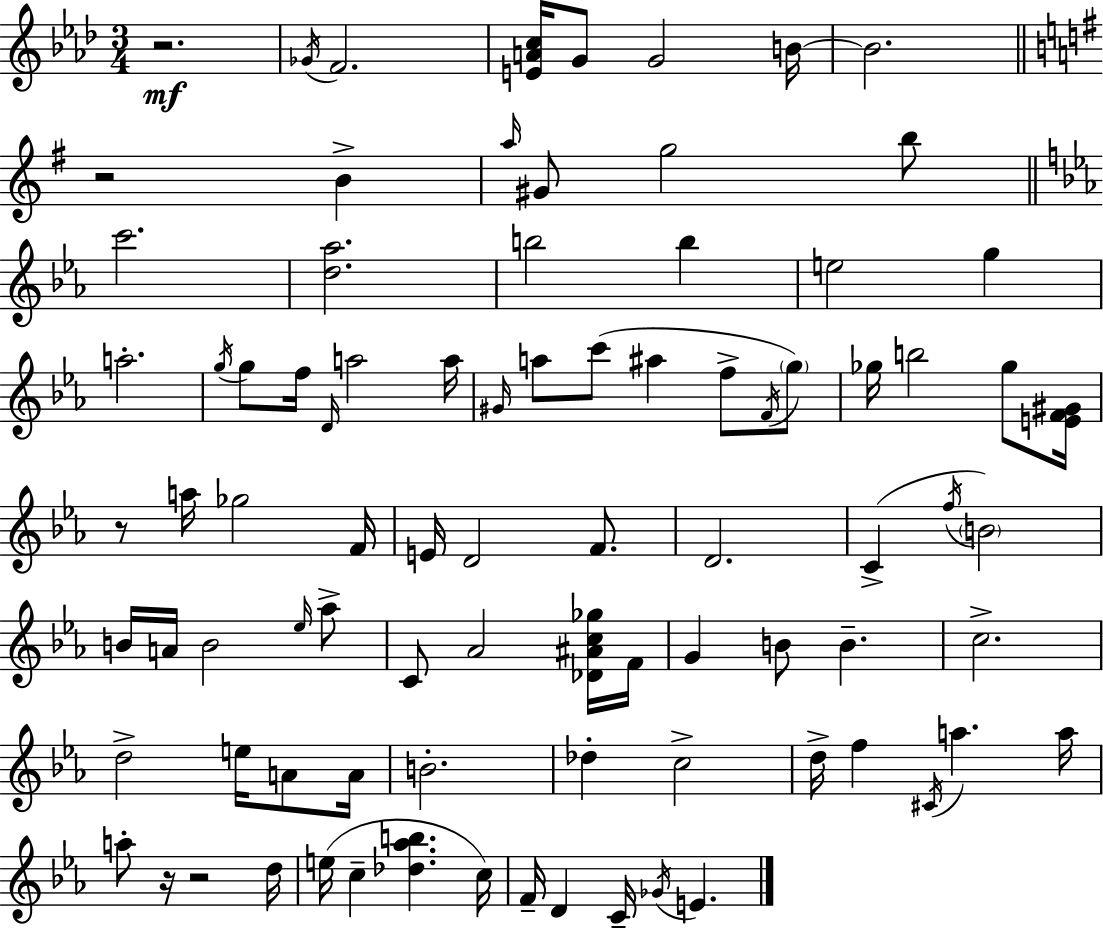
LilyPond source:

{
  \clef treble
  \numericTimeSignature
  \time 3/4
  \key f \minor
  r2.\mf | \acciaccatura { ges'16 } f'2. | <e' a' c''>16 g'8 g'2 b'16~ | b'2. | \break \bar "||" \break \key e \minor r2 b'4-> | \grace { a''16 } gis'8 g''2 b''8 | \bar "||" \break \key ees \major c'''2. | <d'' aes''>2. | b''2 b''4 | e''2 g''4 | \break a''2.-. | \acciaccatura { g''16 } g''8 f''16 \grace { d'16 } a''2 a''16 | \grace { gis'16 } a''8 c'''8( ais''4 f''8-> \acciaccatura { f'16 } \parenthesize g''8) | ges''16 b''2 ges''8 <e' f' gis'>16 | \break r8 a''16 ges''2 f'16 | e'16 d'2 f'8. | d'2. | c'4->( \acciaccatura { f''16 } \parenthesize b'2) | \break b'16 a'16 b'2 \grace { ees''16 } aes''8-> | c'8 aes'2 <des' ais' c'' ges''>16 f'16 | g'4 b'8 b'4.-- | c''2.-> | \break d''2-> e''16 a'8 a'16 | b'2.-. | des''4-. c''2-> | d''16-> f''4 \acciaccatura { cis'16 } a''4. a''16 | \break a''8-. r16 r2 d''16 | e''16( c''4-- <des'' aes'' b''>4. c''16) | f'16-- d'4 c'16-- \acciaccatura { ges'16 } e'4. | \bar "|."
}